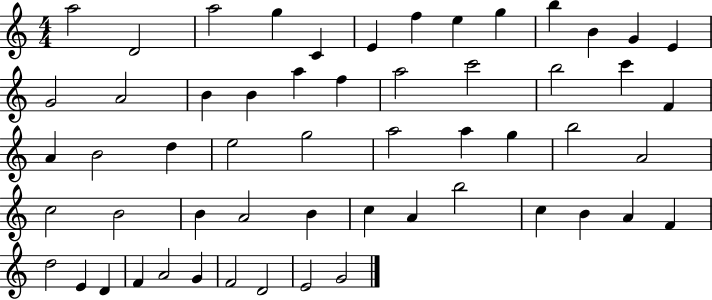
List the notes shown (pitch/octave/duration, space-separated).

A5/h D4/h A5/h G5/q C4/q E4/q F5/q E5/q G5/q B5/q B4/q G4/q E4/q G4/h A4/h B4/q B4/q A5/q F5/q A5/h C6/h B5/h C6/q F4/q A4/q B4/h D5/q E5/h G5/h A5/h A5/q G5/q B5/h A4/h C5/h B4/h B4/q A4/h B4/q C5/q A4/q B5/h C5/q B4/q A4/q F4/q D5/h E4/q D4/q F4/q A4/h G4/q F4/h D4/h E4/h G4/h